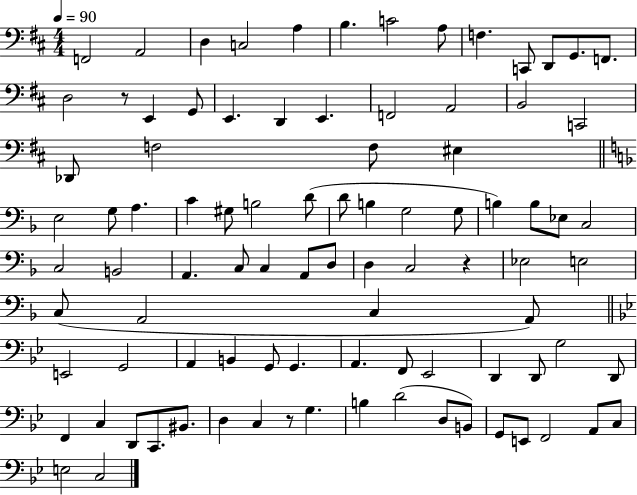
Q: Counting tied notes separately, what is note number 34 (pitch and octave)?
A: D4